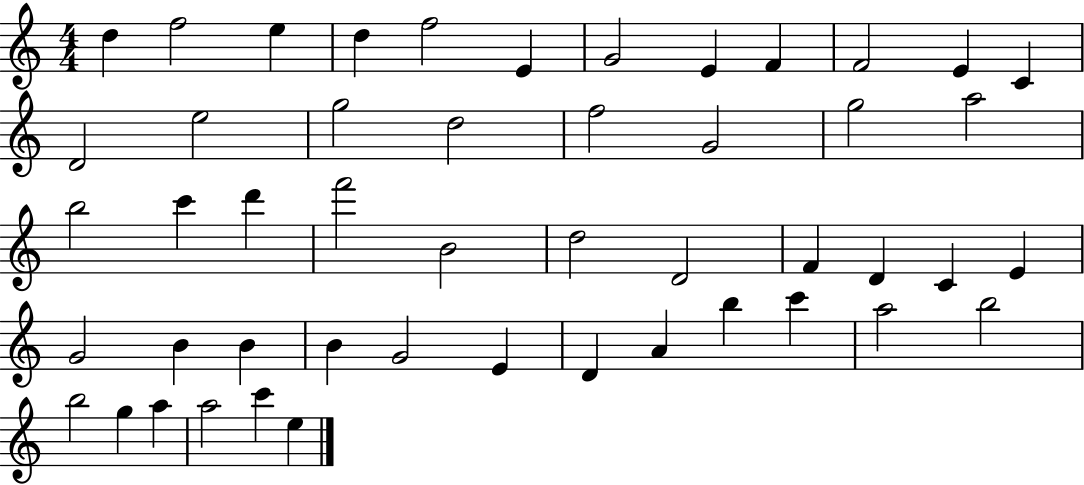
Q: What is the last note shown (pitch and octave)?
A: E5